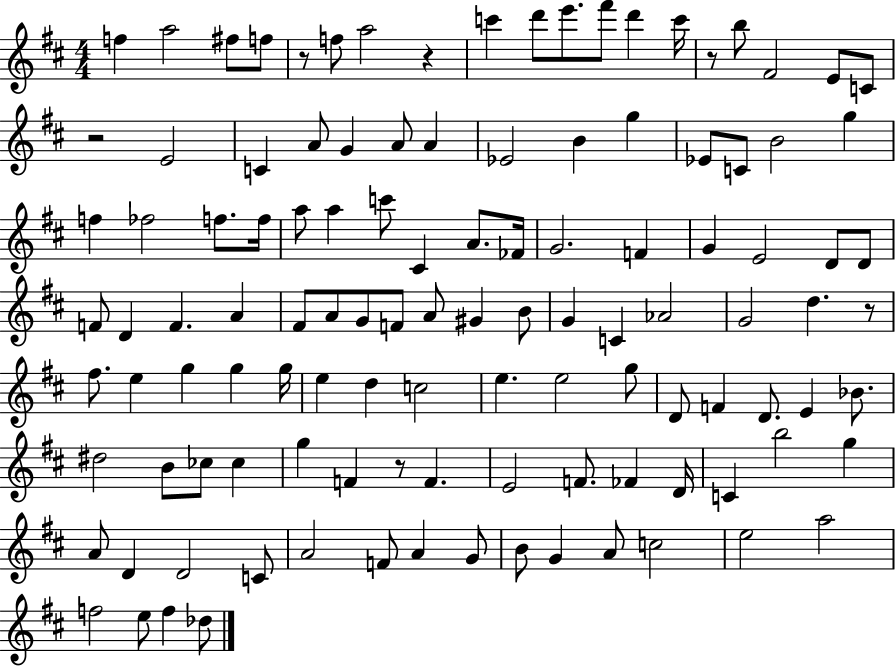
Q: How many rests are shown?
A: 6